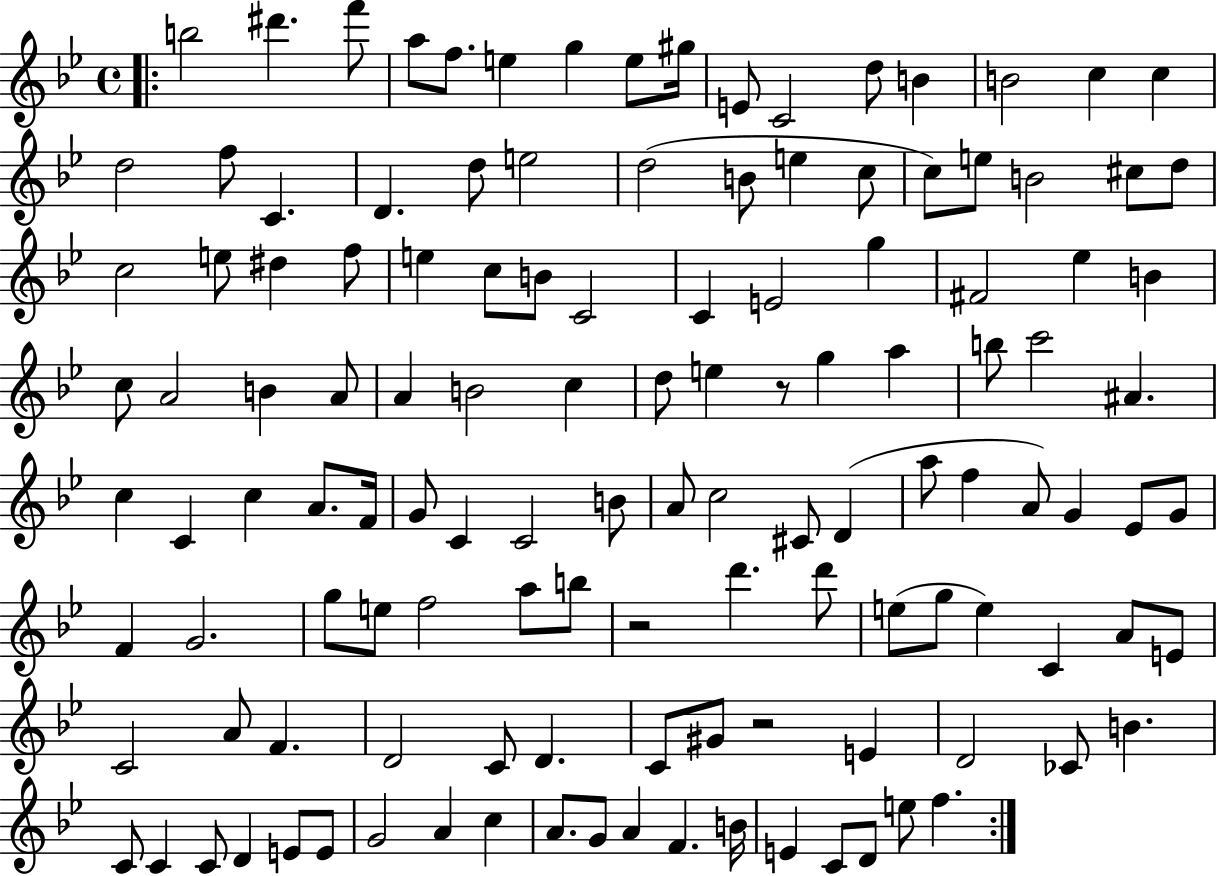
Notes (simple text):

B5/h D#6/q. F6/e A5/e F5/e. E5/q G5/q E5/e G#5/s E4/e C4/h D5/e B4/q B4/h C5/q C5/q D5/h F5/e C4/q. D4/q. D5/e E5/h D5/h B4/e E5/q C5/e C5/e E5/e B4/h C#5/e D5/e C5/h E5/e D#5/q F5/e E5/q C5/e B4/e C4/h C4/q E4/h G5/q F#4/h Eb5/q B4/q C5/e A4/h B4/q A4/e A4/q B4/h C5/q D5/e E5/q R/e G5/q A5/q B5/e C6/h A#4/q. C5/q C4/q C5/q A4/e. F4/s G4/e C4/q C4/h B4/e A4/e C5/h C#4/e D4/q A5/e F5/q A4/e G4/q Eb4/e G4/e F4/q G4/h. G5/e E5/e F5/h A5/e B5/e R/h D6/q. D6/e E5/e G5/e E5/q C4/q A4/e E4/e C4/h A4/e F4/q. D4/h C4/e D4/q. C4/e G#4/e R/h E4/q D4/h Cb4/e B4/q. C4/e C4/q C4/e D4/q E4/e E4/e G4/h A4/q C5/q A4/e. G4/e A4/q F4/q. B4/s E4/q C4/e D4/e E5/e F5/q.